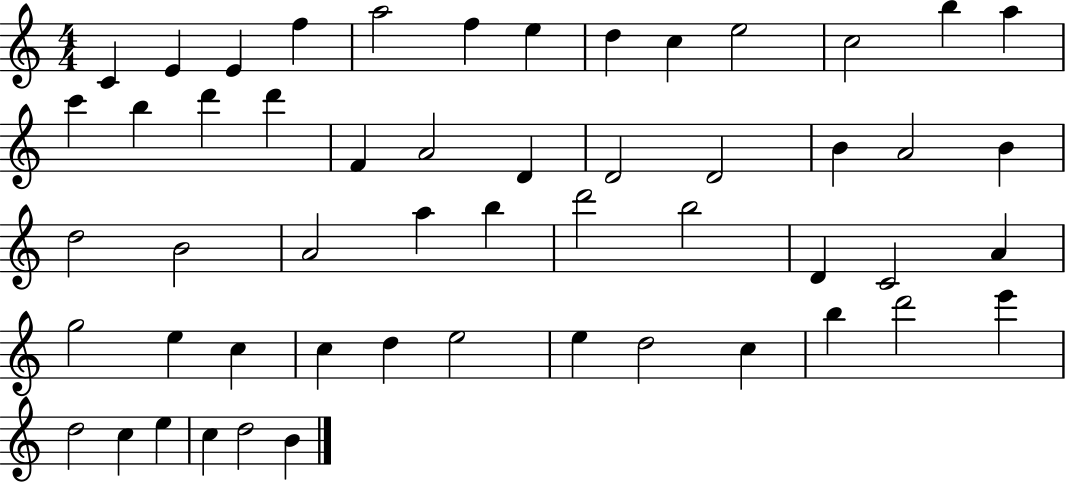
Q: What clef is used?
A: treble